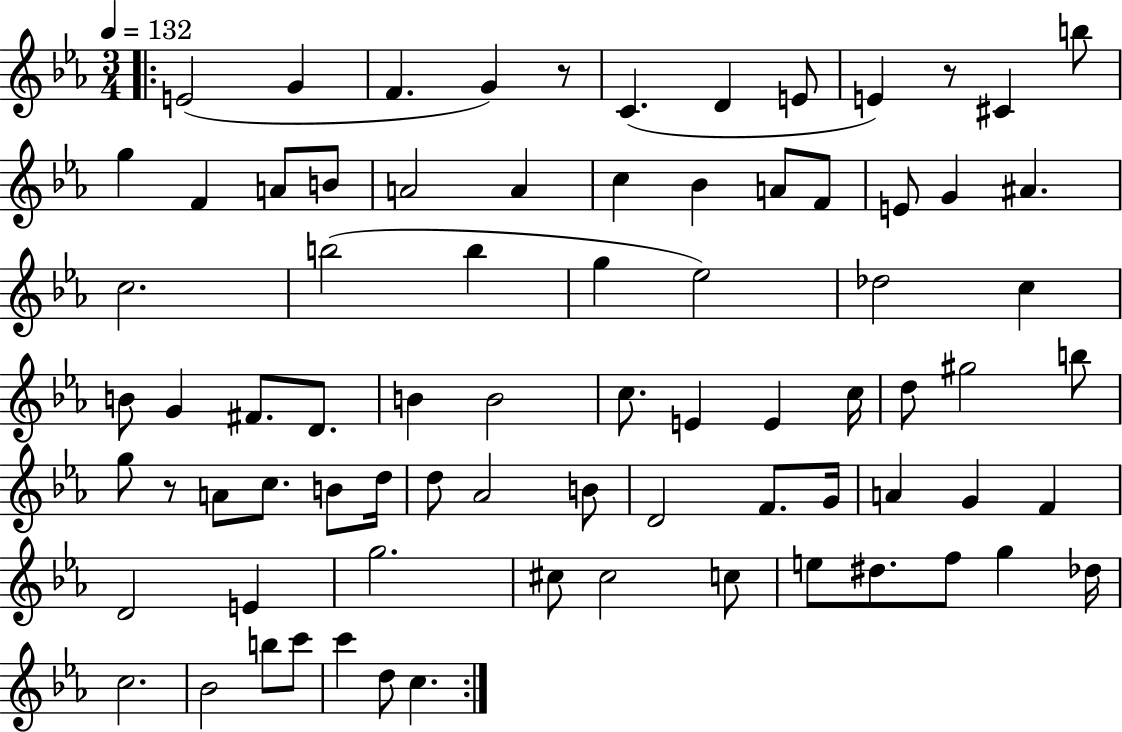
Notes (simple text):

E4/h G4/q F4/q. G4/q R/e C4/q. D4/q E4/e E4/q R/e C#4/q B5/e G5/q F4/q A4/e B4/e A4/h A4/q C5/q Bb4/q A4/e F4/e E4/e G4/q A#4/q. C5/h. B5/h B5/q G5/q Eb5/h Db5/h C5/q B4/e G4/q F#4/e. D4/e. B4/q B4/h C5/e. E4/q E4/q C5/s D5/e G#5/h B5/e G5/e R/e A4/e C5/e. B4/e D5/s D5/e Ab4/h B4/e D4/h F4/e. G4/s A4/q G4/q F4/q D4/h E4/q G5/h. C#5/e C#5/h C5/e E5/e D#5/e. F5/e G5/q Db5/s C5/h. Bb4/h B5/e C6/e C6/q D5/e C5/q.